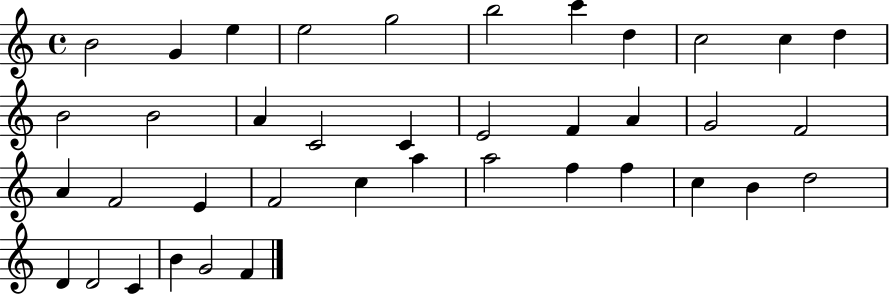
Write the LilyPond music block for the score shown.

{
  \clef treble
  \time 4/4
  \defaultTimeSignature
  \key c \major
  b'2 g'4 e''4 | e''2 g''2 | b''2 c'''4 d''4 | c''2 c''4 d''4 | \break b'2 b'2 | a'4 c'2 c'4 | e'2 f'4 a'4 | g'2 f'2 | \break a'4 f'2 e'4 | f'2 c''4 a''4 | a''2 f''4 f''4 | c''4 b'4 d''2 | \break d'4 d'2 c'4 | b'4 g'2 f'4 | \bar "|."
}